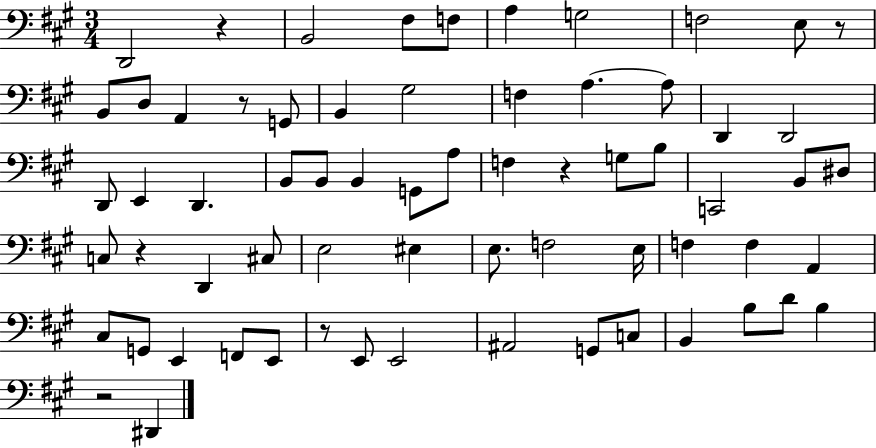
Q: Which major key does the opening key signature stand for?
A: A major